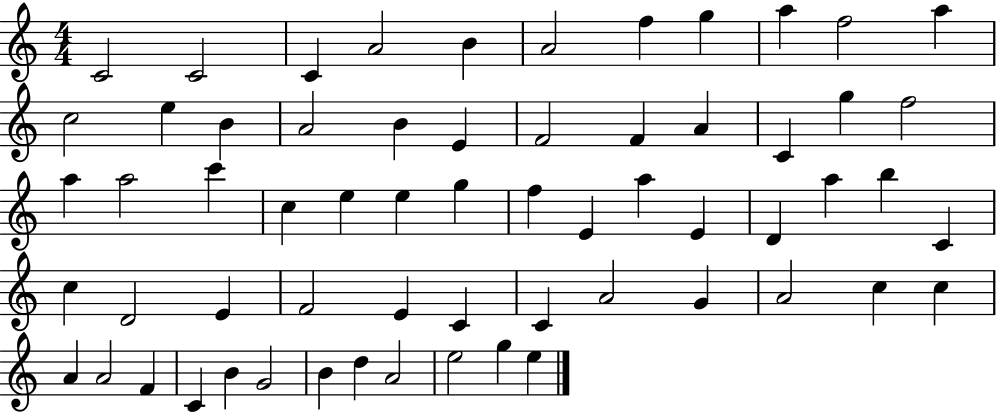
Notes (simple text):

C4/h C4/h C4/q A4/h B4/q A4/h F5/q G5/q A5/q F5/h A5/q C5/h E5/q B4/q A4/h B4/q E4/q F4/h F4/q A4/q C4/q G5/q F5/h A5/q A5/h C6/q C5/q E5/q E5/q G5/q F5/q E4/q A5/q E4/q D4/q A5/q B5/q C4/q C5/q D4/h E4/q F4/h E4/q C4/q C4/q A4/h G4/q A4/h C5/q C5/q A4/q A4/h F4/q C4/q B4/q G4/h B4/q D5/q A4/h E5/h G5/q E5/q